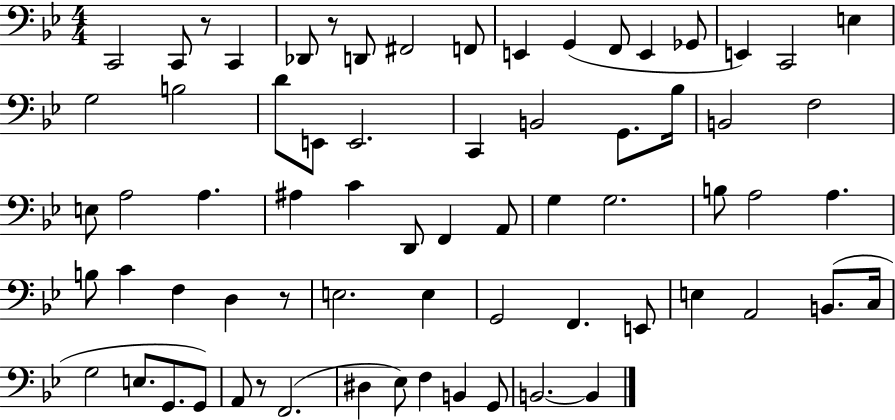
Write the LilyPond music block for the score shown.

{
  \clef bass
  \numericTimeSignature
  \time 4/4
  \key bes \major
  c,2 c,8 r8 c,4 | des,8 r8 d,8 fis,2 f,8 | e,4 g,4( f,8 e,4 ges,8 | e,4) c,2 e4 | \break g2 b2 | d'8 e,8 e,2. | c,4 b,2 g,8. bes16 | b,2 f2 | \break e8 a2 a4. | ais4 c'4 d,8 f,4 a,8 | g4 g2. | b8 a2 a4. | \break b8 c'4 f4 d4 r8 | e2. e4 | g,2 f,4. e,8 | e4 a,2 b,8.( c16 | \break g2 e8. g,8. g,8) | a,8 r8 f,2.( | dis4 ees8) f4 b,4 g,8 | b,2.~ b,4 | \break \bar "|."
}